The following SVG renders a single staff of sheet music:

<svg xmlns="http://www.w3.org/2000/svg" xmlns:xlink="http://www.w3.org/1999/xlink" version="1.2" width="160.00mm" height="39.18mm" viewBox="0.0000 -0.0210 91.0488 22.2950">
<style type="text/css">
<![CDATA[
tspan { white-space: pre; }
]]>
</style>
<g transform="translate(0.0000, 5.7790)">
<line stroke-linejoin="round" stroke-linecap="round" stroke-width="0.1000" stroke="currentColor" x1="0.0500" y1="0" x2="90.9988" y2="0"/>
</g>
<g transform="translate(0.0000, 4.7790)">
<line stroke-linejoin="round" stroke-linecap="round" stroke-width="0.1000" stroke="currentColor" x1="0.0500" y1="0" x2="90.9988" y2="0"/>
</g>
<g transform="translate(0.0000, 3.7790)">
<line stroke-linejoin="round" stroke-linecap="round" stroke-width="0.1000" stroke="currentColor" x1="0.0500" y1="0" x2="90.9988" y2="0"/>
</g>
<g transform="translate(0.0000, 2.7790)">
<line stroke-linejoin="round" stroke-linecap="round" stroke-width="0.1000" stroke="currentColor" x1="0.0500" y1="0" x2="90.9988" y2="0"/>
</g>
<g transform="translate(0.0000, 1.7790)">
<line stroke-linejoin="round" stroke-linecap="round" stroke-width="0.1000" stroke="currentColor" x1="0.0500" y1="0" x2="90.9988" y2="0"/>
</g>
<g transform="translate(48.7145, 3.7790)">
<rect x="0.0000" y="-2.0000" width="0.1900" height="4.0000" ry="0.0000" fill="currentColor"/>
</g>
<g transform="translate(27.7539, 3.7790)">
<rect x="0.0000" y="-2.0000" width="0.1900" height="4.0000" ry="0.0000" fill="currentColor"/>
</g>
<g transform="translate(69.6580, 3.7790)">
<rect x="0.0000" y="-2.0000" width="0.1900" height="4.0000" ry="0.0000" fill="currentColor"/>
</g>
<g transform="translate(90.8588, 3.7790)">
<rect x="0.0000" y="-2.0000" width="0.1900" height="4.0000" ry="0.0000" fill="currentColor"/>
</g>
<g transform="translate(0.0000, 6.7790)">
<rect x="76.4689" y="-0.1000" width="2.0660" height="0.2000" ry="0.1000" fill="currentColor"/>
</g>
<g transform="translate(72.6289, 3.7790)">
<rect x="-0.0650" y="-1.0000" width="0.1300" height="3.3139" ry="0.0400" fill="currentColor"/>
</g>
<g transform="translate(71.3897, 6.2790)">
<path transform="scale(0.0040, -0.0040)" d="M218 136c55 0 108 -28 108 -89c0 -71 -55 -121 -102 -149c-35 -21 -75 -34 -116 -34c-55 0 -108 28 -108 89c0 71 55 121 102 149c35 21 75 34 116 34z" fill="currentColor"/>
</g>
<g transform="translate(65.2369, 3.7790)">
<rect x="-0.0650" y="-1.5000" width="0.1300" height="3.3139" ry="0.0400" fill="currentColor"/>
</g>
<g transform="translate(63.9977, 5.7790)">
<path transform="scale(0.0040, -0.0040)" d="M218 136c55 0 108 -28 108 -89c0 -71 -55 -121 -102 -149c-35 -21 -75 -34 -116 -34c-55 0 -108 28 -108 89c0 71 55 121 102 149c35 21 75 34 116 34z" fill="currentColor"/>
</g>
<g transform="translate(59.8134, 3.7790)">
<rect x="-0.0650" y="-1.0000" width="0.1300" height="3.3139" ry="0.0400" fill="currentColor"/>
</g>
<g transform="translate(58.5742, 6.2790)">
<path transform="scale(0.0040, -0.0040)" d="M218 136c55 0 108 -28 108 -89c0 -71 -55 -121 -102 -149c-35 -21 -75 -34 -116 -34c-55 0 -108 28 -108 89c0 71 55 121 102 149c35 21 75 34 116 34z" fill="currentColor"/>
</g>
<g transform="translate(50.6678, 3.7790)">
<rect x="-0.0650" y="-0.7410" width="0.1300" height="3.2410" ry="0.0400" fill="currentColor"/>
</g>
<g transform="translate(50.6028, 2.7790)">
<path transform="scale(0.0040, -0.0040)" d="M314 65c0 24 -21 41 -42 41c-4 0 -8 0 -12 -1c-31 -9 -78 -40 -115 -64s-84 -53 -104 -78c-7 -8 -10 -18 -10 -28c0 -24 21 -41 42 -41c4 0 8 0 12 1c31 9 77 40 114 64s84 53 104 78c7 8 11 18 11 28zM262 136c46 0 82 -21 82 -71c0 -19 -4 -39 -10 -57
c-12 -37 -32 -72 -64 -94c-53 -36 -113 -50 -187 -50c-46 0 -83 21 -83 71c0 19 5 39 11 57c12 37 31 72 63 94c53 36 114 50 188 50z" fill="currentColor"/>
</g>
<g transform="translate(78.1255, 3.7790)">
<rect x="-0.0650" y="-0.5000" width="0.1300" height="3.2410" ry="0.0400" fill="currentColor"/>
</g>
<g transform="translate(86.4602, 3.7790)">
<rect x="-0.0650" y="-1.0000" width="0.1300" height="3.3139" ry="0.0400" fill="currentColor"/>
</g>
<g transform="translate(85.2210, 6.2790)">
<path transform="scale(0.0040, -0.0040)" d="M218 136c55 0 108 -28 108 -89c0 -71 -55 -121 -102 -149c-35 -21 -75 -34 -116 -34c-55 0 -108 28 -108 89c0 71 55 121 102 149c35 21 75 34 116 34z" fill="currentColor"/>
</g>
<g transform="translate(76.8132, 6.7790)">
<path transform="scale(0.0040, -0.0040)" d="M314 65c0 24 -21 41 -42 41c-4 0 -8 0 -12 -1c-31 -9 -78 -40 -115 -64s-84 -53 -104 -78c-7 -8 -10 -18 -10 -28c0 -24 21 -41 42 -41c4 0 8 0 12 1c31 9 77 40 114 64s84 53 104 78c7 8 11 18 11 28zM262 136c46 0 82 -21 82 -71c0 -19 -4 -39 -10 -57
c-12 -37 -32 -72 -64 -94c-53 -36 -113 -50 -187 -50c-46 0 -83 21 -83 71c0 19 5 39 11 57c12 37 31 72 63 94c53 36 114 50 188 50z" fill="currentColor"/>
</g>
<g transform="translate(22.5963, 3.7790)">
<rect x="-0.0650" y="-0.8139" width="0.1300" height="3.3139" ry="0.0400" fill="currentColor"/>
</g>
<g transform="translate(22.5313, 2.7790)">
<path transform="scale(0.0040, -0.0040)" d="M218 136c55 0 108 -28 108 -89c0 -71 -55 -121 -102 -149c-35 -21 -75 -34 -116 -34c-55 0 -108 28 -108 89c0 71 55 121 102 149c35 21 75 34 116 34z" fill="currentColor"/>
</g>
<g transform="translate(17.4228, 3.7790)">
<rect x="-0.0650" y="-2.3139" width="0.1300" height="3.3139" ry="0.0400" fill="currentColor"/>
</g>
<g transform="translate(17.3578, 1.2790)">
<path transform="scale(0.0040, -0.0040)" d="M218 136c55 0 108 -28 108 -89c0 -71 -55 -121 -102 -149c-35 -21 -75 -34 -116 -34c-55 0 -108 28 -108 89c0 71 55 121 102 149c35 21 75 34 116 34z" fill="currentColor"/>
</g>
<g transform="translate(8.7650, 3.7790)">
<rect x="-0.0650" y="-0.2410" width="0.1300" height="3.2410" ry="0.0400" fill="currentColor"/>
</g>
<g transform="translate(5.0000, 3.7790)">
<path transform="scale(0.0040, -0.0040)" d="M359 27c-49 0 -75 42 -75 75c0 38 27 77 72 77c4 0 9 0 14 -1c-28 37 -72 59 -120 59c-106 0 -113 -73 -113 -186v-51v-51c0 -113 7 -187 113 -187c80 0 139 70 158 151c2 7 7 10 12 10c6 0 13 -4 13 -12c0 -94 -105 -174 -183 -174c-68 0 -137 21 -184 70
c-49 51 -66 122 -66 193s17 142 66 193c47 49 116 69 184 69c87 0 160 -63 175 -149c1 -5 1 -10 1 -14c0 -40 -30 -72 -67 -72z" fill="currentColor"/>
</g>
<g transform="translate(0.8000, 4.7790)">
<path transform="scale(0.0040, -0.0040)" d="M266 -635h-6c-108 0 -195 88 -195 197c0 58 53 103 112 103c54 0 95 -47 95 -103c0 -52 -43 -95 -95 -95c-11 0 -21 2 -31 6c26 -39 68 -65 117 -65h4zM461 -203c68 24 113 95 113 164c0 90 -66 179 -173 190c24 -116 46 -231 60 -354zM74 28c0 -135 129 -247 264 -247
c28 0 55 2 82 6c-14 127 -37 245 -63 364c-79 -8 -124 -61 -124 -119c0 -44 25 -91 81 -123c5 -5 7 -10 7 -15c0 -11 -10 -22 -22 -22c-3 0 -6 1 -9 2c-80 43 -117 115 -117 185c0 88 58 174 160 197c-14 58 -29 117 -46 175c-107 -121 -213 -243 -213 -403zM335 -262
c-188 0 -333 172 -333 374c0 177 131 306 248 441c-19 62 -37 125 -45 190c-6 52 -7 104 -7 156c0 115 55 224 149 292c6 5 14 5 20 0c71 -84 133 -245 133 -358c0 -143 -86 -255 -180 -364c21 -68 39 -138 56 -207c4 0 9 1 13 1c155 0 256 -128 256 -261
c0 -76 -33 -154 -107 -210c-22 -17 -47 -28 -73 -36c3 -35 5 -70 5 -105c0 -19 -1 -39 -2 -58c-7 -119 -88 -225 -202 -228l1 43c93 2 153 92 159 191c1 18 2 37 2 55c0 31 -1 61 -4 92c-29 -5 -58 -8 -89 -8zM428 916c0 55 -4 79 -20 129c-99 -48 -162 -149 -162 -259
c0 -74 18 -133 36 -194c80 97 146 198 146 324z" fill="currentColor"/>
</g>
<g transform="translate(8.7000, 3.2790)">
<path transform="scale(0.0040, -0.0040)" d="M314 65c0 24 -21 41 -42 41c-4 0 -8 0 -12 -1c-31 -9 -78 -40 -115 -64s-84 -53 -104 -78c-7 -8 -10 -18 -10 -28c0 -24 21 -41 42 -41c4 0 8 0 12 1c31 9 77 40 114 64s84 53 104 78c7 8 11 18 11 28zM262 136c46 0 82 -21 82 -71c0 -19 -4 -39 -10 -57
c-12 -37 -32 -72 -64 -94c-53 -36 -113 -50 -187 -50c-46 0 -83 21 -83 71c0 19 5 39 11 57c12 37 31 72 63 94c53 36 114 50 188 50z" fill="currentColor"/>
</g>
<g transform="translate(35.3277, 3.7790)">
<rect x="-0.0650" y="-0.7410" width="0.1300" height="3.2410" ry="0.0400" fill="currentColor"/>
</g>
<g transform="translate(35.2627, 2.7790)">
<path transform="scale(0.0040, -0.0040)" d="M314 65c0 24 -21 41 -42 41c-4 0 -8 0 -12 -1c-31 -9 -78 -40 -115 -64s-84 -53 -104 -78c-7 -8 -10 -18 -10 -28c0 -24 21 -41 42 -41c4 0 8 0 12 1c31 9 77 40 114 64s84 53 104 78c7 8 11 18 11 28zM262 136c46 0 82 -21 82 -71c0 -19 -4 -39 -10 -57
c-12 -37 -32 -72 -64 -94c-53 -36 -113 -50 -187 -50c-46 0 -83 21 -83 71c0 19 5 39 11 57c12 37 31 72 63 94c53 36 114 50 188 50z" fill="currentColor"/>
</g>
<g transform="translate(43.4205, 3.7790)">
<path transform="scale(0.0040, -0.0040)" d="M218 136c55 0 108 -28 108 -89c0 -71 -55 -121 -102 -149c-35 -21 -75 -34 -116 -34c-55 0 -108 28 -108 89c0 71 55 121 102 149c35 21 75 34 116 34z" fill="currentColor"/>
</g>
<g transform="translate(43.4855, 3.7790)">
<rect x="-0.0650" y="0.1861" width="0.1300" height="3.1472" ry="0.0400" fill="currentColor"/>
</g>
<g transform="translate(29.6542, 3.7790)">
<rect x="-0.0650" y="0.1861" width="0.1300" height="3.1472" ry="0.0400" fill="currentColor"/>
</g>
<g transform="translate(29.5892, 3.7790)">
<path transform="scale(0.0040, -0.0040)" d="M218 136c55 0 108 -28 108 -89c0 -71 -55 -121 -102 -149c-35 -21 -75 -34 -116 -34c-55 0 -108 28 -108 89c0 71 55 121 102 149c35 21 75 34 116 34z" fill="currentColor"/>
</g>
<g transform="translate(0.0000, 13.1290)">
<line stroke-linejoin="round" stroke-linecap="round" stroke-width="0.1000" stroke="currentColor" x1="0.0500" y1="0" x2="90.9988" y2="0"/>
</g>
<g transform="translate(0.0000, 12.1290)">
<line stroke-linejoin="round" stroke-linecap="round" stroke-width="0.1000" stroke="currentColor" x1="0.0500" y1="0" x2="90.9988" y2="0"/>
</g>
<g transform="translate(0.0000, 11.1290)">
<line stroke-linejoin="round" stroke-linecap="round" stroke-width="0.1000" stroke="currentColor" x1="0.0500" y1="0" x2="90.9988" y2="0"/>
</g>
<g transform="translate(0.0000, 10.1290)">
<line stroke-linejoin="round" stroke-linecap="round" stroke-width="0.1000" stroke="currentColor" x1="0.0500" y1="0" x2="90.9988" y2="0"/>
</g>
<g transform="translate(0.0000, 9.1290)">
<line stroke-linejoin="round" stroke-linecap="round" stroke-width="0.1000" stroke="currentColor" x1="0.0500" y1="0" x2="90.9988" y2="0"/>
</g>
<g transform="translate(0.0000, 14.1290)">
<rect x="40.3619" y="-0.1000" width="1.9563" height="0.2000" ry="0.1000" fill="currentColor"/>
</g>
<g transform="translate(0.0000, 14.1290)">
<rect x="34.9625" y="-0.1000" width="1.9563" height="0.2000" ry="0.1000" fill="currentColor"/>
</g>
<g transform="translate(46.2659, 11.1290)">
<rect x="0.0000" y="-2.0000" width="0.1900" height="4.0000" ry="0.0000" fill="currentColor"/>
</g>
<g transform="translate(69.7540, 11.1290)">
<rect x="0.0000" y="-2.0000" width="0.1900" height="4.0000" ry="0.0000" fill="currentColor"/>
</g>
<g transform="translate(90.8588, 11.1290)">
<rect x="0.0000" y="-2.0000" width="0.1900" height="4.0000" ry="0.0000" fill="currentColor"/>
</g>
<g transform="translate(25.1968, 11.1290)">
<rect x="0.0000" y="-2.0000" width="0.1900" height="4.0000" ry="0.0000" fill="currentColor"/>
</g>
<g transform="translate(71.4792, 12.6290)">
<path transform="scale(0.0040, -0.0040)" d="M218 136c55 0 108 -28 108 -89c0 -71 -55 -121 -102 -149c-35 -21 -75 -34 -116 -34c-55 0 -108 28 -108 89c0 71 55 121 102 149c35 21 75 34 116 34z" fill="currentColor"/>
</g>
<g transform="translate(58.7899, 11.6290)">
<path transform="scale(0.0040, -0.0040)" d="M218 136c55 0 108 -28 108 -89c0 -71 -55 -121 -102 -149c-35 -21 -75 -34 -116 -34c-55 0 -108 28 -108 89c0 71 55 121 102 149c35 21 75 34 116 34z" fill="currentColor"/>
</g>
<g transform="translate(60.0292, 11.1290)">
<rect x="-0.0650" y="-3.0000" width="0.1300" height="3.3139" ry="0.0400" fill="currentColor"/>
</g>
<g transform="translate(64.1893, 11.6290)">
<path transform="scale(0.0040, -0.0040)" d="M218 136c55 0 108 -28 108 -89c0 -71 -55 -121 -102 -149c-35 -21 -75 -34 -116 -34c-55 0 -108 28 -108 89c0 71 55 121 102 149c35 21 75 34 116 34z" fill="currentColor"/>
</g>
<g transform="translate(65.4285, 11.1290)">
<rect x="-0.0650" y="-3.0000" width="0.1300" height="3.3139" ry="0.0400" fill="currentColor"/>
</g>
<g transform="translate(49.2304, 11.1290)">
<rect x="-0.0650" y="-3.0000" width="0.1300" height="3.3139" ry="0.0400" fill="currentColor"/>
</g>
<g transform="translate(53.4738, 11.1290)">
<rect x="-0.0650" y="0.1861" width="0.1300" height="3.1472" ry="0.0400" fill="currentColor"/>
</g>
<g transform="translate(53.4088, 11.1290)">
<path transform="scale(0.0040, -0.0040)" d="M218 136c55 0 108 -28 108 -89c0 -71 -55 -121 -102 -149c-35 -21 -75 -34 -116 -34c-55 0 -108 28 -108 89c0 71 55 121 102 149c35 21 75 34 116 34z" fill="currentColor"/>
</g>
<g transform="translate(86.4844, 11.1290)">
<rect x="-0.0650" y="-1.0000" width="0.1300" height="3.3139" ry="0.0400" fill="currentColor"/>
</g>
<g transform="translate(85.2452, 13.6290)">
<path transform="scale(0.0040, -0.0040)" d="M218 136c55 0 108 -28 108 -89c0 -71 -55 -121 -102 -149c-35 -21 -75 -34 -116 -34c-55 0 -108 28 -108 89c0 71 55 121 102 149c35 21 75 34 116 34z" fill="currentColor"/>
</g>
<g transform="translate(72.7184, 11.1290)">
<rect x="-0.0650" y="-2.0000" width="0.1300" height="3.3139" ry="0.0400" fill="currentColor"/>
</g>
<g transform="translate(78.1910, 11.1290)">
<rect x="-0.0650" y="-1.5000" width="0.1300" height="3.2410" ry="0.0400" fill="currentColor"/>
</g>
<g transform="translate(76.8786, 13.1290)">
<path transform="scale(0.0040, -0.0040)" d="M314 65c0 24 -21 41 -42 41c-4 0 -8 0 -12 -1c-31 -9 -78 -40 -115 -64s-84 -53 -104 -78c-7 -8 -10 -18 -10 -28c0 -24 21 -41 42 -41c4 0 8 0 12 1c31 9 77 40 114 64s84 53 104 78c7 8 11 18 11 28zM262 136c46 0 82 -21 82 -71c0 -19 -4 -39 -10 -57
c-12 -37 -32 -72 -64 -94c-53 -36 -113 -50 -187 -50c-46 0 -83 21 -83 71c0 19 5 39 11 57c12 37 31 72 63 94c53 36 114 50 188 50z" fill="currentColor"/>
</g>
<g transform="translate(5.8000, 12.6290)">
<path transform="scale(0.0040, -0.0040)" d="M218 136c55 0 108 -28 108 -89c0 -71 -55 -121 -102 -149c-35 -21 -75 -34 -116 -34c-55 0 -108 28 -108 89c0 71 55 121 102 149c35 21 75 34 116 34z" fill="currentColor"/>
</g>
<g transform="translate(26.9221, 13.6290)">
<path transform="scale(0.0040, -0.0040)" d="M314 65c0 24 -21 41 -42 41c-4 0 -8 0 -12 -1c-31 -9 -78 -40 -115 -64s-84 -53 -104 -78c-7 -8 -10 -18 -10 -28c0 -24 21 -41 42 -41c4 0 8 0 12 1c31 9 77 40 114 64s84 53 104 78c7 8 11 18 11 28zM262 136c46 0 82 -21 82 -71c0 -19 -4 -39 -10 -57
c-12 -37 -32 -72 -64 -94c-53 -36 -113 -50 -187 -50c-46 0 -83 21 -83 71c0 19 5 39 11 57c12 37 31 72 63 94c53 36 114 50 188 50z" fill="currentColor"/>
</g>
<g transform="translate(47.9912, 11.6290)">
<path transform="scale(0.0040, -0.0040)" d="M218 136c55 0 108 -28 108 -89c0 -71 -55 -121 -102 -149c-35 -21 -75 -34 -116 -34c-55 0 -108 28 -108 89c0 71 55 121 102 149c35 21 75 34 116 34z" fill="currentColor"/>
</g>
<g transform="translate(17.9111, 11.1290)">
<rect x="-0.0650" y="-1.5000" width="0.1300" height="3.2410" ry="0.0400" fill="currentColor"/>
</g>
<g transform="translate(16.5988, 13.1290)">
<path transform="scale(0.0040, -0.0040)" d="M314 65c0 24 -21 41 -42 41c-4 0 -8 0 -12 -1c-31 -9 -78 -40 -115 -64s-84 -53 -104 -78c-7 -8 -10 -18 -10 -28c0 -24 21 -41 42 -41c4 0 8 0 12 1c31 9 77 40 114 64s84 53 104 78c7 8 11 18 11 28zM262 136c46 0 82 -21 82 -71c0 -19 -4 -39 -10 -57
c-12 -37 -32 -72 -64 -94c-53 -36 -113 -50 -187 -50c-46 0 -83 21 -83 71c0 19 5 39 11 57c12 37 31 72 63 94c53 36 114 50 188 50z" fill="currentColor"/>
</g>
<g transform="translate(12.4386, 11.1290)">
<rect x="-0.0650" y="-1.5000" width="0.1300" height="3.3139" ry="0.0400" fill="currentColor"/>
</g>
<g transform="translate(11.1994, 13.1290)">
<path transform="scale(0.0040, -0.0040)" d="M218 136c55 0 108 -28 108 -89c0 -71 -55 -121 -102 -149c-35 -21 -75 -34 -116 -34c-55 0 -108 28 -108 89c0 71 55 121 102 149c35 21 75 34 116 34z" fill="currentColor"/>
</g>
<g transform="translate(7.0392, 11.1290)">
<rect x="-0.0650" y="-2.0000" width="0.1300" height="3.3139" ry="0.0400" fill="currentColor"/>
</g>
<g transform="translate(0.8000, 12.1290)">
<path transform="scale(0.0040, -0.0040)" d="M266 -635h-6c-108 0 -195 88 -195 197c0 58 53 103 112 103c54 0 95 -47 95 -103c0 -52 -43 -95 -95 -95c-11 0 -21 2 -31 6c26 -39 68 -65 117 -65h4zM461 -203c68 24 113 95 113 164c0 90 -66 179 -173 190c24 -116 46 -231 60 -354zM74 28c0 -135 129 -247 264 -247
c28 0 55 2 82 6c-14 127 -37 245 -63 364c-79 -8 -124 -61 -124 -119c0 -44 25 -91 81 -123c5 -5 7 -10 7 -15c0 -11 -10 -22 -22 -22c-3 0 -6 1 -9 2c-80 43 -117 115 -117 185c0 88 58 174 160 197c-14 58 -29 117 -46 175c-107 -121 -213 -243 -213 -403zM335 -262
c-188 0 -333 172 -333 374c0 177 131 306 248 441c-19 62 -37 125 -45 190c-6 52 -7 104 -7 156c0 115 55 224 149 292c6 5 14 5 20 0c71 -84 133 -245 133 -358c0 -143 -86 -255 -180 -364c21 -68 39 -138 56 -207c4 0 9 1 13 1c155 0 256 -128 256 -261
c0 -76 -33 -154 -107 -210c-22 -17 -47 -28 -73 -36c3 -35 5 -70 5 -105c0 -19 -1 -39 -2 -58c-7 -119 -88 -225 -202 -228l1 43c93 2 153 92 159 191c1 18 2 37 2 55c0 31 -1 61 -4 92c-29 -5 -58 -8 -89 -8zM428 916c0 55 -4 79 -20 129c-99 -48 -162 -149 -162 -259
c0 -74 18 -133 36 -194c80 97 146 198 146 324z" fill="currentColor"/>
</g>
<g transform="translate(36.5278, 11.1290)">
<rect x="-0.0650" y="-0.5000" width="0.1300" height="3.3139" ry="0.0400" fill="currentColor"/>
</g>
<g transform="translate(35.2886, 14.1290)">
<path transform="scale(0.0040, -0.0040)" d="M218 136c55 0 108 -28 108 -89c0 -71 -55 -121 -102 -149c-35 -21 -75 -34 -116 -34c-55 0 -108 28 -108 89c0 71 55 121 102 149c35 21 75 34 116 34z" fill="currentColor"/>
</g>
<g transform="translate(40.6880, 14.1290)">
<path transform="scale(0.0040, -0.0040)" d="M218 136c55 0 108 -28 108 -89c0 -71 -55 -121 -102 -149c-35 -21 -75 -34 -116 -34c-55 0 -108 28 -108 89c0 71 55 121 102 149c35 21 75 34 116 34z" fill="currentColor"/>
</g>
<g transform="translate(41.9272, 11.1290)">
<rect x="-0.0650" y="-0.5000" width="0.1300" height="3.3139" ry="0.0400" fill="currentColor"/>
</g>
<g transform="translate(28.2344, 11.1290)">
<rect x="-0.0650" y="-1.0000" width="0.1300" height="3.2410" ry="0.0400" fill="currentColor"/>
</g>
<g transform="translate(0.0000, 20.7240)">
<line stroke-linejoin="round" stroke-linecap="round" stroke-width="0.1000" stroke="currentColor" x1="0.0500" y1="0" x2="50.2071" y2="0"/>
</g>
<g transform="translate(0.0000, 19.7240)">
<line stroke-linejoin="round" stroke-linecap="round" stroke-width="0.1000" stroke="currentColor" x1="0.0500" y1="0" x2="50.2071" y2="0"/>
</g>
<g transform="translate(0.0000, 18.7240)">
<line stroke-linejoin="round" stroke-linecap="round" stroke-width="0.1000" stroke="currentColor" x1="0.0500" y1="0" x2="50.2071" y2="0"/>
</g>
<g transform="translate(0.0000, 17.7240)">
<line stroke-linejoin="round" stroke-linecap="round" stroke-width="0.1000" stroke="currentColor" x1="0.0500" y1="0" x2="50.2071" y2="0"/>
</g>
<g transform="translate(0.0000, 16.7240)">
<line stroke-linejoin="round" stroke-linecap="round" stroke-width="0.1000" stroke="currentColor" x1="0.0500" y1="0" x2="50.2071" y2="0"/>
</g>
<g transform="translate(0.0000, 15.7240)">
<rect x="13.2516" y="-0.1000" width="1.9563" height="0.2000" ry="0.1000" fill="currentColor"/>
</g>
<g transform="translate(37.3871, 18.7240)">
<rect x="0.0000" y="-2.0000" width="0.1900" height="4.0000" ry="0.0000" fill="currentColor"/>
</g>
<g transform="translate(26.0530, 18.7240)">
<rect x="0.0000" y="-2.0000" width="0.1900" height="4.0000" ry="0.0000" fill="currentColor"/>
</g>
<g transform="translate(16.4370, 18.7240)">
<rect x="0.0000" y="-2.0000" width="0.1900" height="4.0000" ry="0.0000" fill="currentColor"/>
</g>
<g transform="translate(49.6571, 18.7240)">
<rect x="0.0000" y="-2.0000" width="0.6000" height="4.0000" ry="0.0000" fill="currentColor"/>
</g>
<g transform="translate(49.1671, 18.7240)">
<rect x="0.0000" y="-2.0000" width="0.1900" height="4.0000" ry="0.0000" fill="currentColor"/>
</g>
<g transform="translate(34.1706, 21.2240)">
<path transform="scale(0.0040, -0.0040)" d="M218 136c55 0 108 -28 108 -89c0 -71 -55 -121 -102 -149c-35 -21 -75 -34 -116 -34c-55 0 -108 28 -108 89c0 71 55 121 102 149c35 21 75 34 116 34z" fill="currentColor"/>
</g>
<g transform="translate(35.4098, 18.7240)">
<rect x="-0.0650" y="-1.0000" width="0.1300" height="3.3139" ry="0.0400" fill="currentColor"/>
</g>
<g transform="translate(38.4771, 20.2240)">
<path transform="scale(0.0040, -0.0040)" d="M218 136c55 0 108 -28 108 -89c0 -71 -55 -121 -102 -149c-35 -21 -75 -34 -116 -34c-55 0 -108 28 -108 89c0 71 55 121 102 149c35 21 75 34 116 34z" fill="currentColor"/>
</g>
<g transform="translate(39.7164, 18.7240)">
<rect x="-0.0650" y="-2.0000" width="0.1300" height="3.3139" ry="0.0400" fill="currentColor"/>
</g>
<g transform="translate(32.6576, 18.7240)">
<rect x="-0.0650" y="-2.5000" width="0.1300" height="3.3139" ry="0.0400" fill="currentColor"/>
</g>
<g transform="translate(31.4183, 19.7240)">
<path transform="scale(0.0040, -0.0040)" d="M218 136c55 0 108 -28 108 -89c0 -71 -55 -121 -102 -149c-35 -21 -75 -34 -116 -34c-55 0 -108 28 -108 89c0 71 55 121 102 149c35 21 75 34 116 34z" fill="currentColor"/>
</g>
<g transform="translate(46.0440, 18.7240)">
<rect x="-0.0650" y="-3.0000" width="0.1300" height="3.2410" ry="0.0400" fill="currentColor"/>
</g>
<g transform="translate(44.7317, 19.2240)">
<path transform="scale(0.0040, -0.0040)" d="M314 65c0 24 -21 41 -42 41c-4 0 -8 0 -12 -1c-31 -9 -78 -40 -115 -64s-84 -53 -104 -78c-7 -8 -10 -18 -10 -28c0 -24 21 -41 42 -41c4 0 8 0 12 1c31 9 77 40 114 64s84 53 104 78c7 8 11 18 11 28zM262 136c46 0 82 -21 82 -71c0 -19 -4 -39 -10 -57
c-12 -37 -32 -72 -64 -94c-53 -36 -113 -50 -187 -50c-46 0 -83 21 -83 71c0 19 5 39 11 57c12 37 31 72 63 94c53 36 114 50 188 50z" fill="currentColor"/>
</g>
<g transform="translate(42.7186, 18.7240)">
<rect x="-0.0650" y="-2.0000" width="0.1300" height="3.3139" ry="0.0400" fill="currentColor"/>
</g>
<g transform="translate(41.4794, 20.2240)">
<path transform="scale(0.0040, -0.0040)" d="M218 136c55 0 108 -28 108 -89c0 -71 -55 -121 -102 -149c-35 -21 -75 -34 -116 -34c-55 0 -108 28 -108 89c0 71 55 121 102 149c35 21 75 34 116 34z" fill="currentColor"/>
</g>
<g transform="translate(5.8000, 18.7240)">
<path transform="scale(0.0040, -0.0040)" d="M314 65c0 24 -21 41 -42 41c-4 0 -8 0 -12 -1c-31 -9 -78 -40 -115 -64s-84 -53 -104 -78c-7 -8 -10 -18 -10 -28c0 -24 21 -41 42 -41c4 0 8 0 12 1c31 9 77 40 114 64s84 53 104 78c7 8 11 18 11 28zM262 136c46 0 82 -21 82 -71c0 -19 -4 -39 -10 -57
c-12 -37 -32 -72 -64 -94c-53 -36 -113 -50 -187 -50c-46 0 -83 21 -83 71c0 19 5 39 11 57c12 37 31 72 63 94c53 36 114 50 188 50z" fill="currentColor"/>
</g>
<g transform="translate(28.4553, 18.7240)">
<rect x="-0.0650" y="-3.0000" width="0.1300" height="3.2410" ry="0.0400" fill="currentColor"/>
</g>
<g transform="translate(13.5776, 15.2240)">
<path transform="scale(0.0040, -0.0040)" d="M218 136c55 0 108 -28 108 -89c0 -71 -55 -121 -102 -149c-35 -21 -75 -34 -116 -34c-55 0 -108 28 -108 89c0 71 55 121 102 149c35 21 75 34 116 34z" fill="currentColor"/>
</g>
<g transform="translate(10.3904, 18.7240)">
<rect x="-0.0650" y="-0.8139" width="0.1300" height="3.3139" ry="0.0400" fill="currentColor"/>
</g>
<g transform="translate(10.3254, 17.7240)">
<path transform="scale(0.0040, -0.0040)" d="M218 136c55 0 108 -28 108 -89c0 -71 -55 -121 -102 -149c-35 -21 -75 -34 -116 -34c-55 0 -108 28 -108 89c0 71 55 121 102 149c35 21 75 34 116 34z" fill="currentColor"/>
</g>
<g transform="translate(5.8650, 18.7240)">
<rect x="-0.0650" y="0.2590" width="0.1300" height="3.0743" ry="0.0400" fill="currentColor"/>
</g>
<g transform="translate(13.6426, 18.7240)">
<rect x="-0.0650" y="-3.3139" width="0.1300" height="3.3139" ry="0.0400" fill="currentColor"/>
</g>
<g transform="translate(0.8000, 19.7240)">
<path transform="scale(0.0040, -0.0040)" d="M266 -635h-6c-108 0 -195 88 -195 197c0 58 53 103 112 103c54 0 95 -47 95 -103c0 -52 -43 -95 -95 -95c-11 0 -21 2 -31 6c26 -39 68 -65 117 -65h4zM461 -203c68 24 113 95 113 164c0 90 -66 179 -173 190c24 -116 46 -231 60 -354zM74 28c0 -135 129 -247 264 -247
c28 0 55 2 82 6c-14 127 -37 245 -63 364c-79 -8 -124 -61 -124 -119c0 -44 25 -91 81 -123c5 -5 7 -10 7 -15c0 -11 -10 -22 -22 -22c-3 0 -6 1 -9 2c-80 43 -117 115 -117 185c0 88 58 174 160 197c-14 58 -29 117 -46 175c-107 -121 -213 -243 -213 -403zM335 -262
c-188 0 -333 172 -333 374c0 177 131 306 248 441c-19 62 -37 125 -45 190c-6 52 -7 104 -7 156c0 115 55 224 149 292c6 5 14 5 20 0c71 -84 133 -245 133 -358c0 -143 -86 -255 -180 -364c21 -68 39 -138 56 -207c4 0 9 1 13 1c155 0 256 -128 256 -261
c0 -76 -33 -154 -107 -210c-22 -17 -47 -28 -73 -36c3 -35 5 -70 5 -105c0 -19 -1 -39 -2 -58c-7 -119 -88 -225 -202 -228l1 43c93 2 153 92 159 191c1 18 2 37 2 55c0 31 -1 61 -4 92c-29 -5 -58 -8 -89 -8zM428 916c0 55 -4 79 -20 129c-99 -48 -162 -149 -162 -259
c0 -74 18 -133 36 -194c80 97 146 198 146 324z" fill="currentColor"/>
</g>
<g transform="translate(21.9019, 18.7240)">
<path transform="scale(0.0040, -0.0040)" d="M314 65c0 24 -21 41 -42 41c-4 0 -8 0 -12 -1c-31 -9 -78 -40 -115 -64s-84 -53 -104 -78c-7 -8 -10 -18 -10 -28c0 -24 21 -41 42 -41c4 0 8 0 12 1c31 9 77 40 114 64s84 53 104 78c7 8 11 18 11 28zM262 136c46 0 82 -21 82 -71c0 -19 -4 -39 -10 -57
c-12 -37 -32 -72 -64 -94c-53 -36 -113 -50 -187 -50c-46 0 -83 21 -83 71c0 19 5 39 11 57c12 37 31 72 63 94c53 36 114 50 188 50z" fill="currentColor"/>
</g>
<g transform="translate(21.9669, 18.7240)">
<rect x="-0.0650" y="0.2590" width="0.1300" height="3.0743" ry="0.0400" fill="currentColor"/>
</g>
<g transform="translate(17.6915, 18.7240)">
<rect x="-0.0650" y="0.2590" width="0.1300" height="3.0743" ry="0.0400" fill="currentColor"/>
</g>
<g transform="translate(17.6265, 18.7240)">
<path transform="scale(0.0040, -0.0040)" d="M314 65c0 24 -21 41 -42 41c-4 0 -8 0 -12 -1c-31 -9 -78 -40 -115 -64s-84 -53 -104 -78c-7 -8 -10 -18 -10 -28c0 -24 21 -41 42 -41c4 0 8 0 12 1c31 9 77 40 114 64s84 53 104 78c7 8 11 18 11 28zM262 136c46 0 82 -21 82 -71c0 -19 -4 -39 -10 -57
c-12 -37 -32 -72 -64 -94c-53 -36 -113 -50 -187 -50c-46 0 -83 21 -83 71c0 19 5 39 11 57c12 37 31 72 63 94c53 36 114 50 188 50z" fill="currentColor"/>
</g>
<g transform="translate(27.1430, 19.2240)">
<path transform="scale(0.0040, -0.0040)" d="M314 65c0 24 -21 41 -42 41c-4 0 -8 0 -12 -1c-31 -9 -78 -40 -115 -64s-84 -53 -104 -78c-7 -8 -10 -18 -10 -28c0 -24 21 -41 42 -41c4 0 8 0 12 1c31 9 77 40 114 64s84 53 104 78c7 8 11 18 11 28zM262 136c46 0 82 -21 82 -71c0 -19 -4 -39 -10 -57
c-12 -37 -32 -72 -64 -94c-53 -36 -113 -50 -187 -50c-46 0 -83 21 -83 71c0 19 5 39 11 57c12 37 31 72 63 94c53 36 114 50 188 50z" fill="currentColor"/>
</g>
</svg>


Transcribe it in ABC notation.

X:1
T:
M:C
L:1/8
K:C
c4 g2 d2 | B2 d4 B2 | d4 D2 E2 | D2 C4 D2 |
F2 E2 E4 | D4 C2 C2 | A2 B2 A2 A2 | F2 E4 D2 |
B4 d2 b2 | B4 B4 | A4 G2 D2 | F2 F2 A4 |]